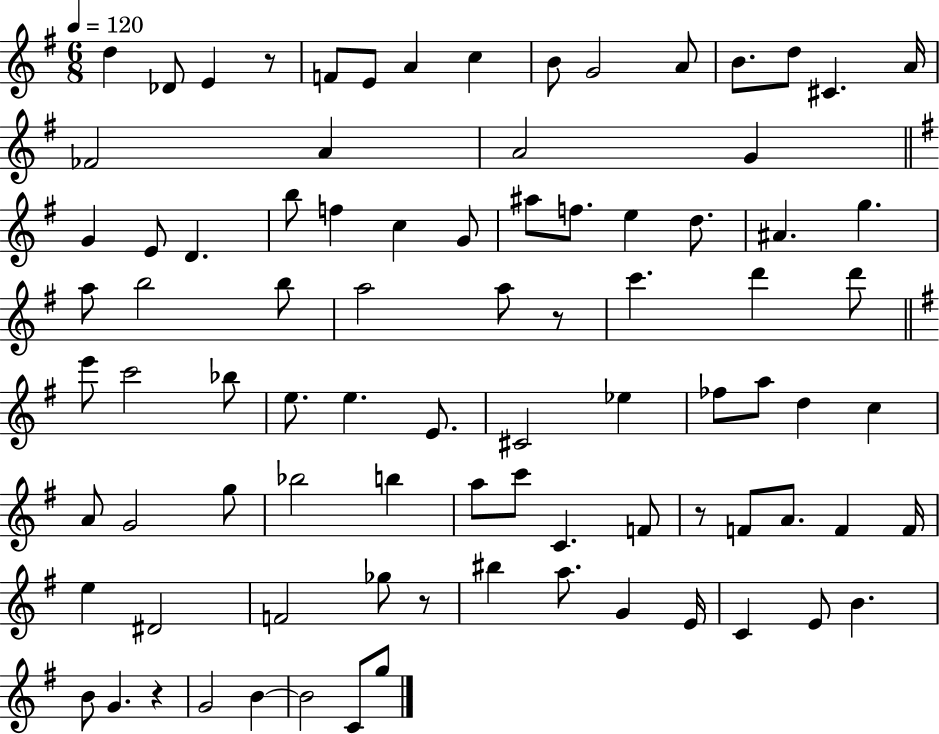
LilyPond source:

{
  \clef treble
  \numericTimeSignature
  \time 6/8
  \key g \major
  \tempo 4 = 120
  d''4 des'8 e'4 r8 | f'8 e'8 a'4 c''4 | b'8 g'2 a'8 | b'8. d''8 cis'4. a'16 | \break fes'2 a'4 | a'2 g'4 | \bar "||" \break \key g \major g'4 e'8 d'4. | b''8 f''4 c''4 g'8 | ais''8 f''8. e''4 d''8. | ais'4. g''4. | \break a''8 b''2 b''8 | a''2 a''8 r8 | c'''4. d'''4 d'''8 | \bar "||" \break \key g \major e'''8 c'''2 bes''8 | e''8. e''4. e'8. | cis'2 ees''4 | fes''8 a''8 d''4 c''4 | \break a'8 g'2 g''8 | bes''2 b''4 | a''8 c'''8 c'4. f'8 | r8 f'8 a'8. f'4 f'16 | \break e''4 dis'2 | f'2 ges''8 r8 | bis''4 a''8. g'4 e'16 | c'4 e'8 b'4. | \break b'8 g'4. r4 | g'2 b'4~ | b'2 c'8 g''8 | \bar "|."
}